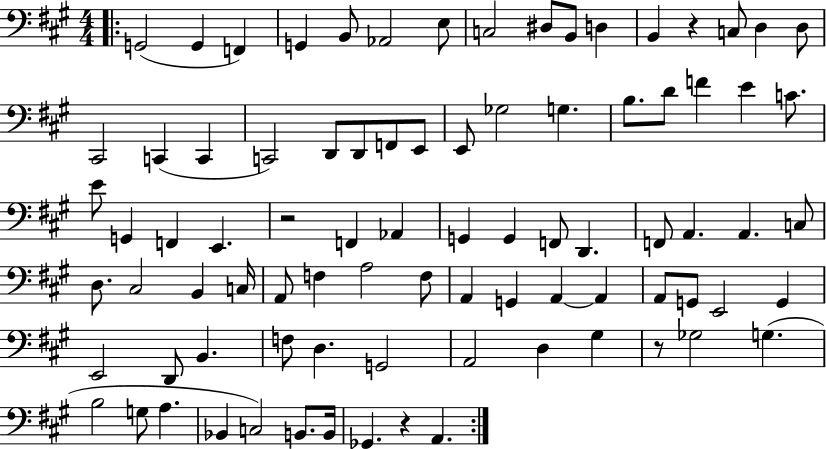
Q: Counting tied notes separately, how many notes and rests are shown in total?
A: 85